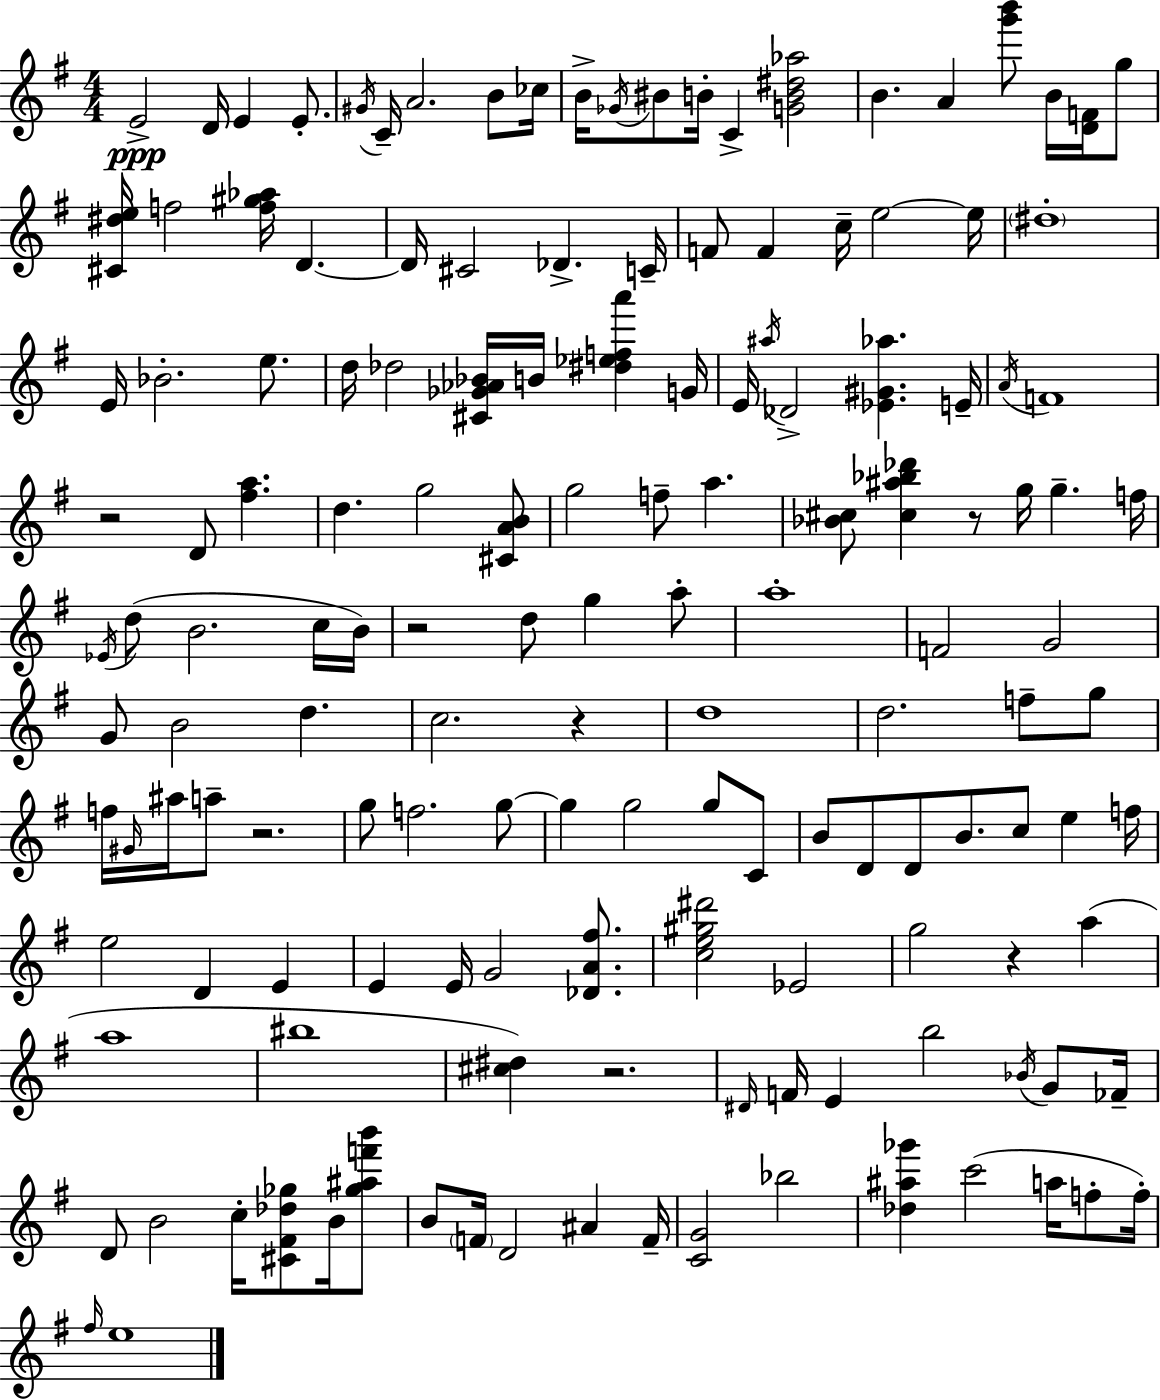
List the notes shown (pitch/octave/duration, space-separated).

E4/h D4/s E4/q E4/e. {G#4/s} C4/s A4/h. B4/e Cb5/s B4/s {Gb4/s} B#4/e B4/s C4/q [G4,B4,D#5,Ab5]/h B4/q. A4/q [G6,B6]/e B4/s [D4,F4]/s G5/e [C#4,D#5,E5]/s F5/h [F5,G#5,Ab5]/s D4/q. D4/s C#4/h Db4/q. C4/s F4/e F4/q C5/s E5/h E5/s D#5/w E4/s Bb4/h. E5/e. D5/s Db5/h [C#4,Gb4,Ab4,Bb4]/s B4/s [D#5,Eb5,F5,A6]/q G4/s E4/s {A#5/s} Db4/h [Eb4,G#4,Ab5]/q. E4/s {A4/s} F4/w R/h D4/e [F#5,A5]/q. D5/q. G5/h [C#4,A4,B4]/e G5/h F5/e A5/q. [Bb4,C#5]/e [C#5,A#5,Bb5,Db6]/q R/e G5/s G5/q. F5/s {Eb4/s} D5/e B4/h. C5/s B4/s R/h D5/e G5/q A5/e A5/w F4/h G4/h G4/e B4/h D5/q. C5/h. R/q D5/w D5/h. F5/e G5/e F5/s {G#4/s} A#5/s A5/e R/h. G5/e F5/h. G5/e G5/q G5/h G5/e C4/e B4/e D4/e D4/e B4/e. C5/e E5/q F5/s E5/h D4/q E4/q E4/q E4/s G4/h [Db4,A4,F#5]/e. [C5,E5,G#5,D#6]/h Eb4/h G5/h R/q A5/q A5/w B#5/w [C#5,D#5]/q R/h. {D#4/s} F4/s E4/q B5/h {Bb4/s} G4/e Fb4/s D4/e B4/h C5/s [C#4,F#4,Db5,Gb5]/e B4/s [Gb5,A#5,F6,B6]/e B4/e F4/s D4/h A#4/q F4/s [C4,G4]/h Bb5/h [Db5,A#5,Gb6]/q C6/h A5/s F5/e F5/s {F#5/s} E5/w